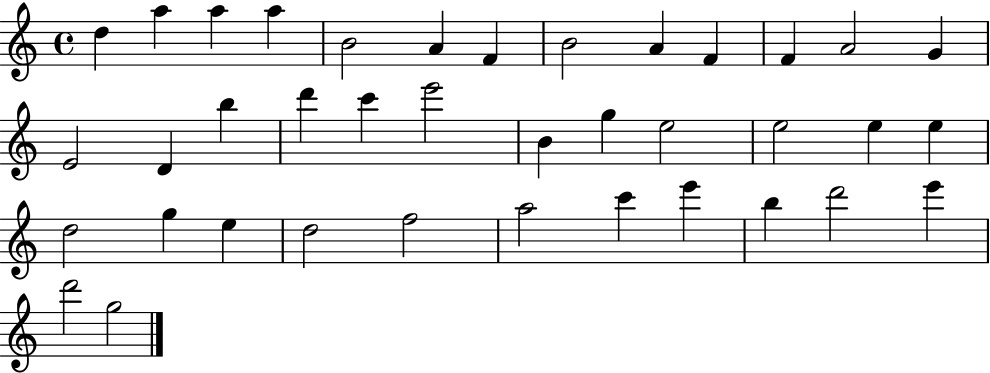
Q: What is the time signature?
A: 4/4